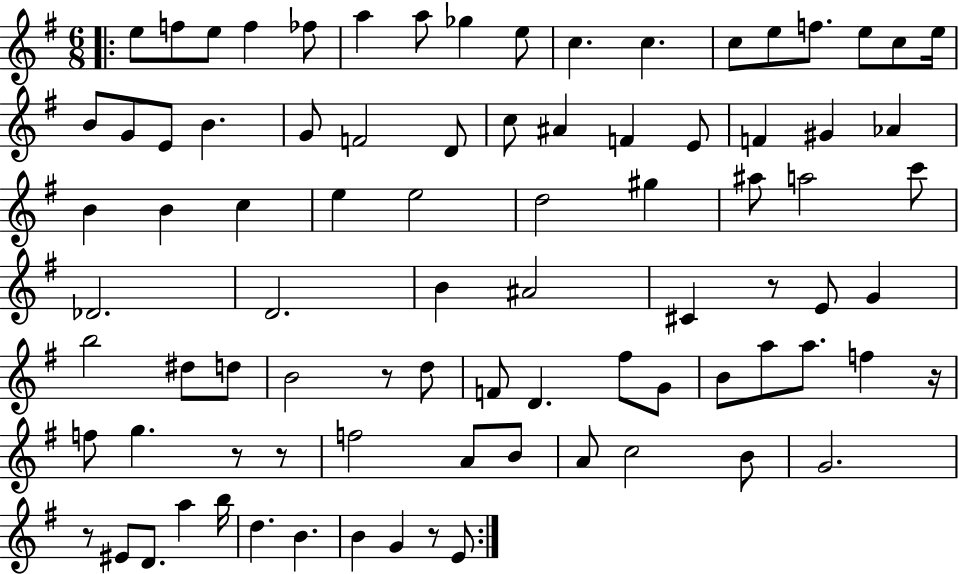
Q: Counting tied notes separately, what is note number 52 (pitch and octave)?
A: B4